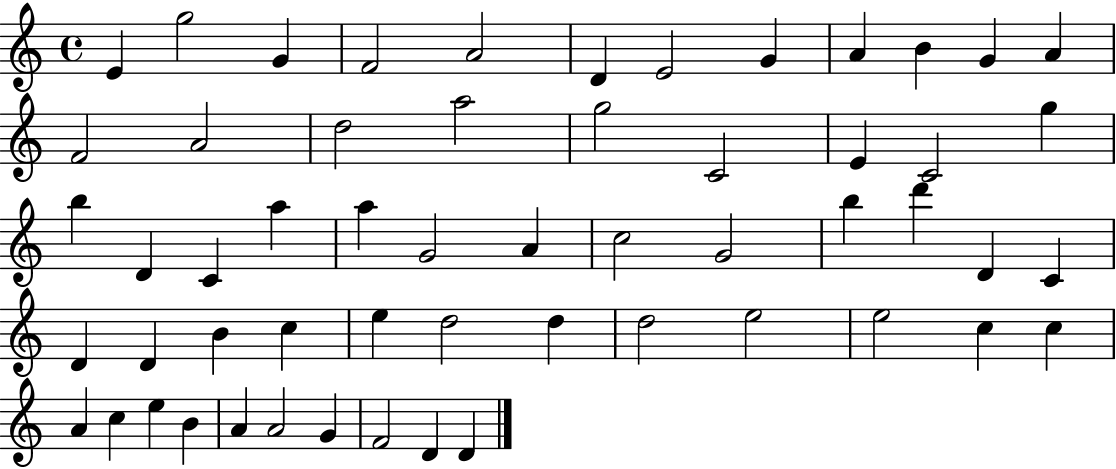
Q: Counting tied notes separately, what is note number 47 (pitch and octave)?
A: A4